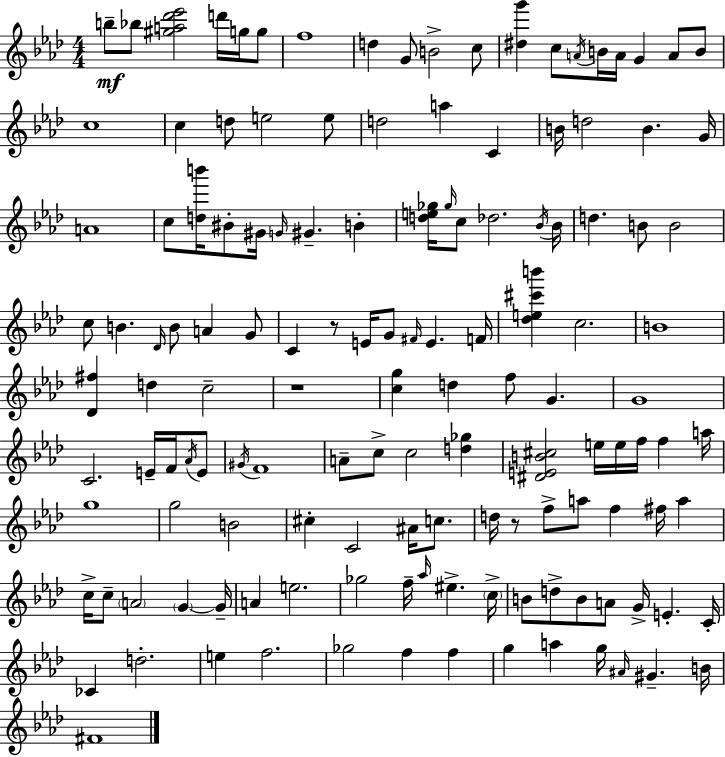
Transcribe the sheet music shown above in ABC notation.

X:1
T:
M:4/4
L:1/8
K:Ab
!mf!!tenuto!=b _b [^g=ad'e']4 =d'/2 =g/2 =g | f8 | =d2 G !accent!=B4 c | [^dg']2 c {/=A/2} =B/2 =A/2 G2 =A =B |
c8 | c2 =d =e4 =e | =d4 =a2 C2 | =B/2 =d4 =B3 G/2 |
=A8 | c [=d=b']/2 .^B ^G/2 {=G/2} !tenuto!^G3 .=B2 | [=d=e_g]/2 {_g/2} c _d6 {/B/2} B/2 | =d3 =B =B4 |
c =B3 {D/2} =B =A2 G | C2 z =E/2 G {^F/2} =E3 =F/2 | [d=e^c'=b']2 =c6 | =B8 |
[D^f]2 =d2 !tenuto!c4 | z8 | [cg]2 =d2 f G3 | G8 |
C6 !tenuto!=E/2 F/2 {/A/2} =E | {/^G/2} F8 | !tenuto!=A !accent!c c4 [=d_g]2 | [^D=E=B^c]4 =e/2 =e/2 f/2 f2 =a/2 |
g8 | g4 =B4 | .^c2 =C4 ^A/2 =c3/2 | =d/2 z !accent!f =a f2 ^f/2 =a2 |
!accent!c/2 !tenuto!c =A4 G2- !tenuto!G/2 | =A2 =e6 | _g4 !tenuto!f/2 {a/2} !accent!^e3 !accent!c/2 | =B !accent!=d =B =A !accent!G/2 .=E3 .C/2 |
_C2 .=d6 | =e2 f6 | _g4 f2 f2 | g2 =a2 g/2 {^A/2} !tenuto!^G3 =B/2 |
^F8 |]